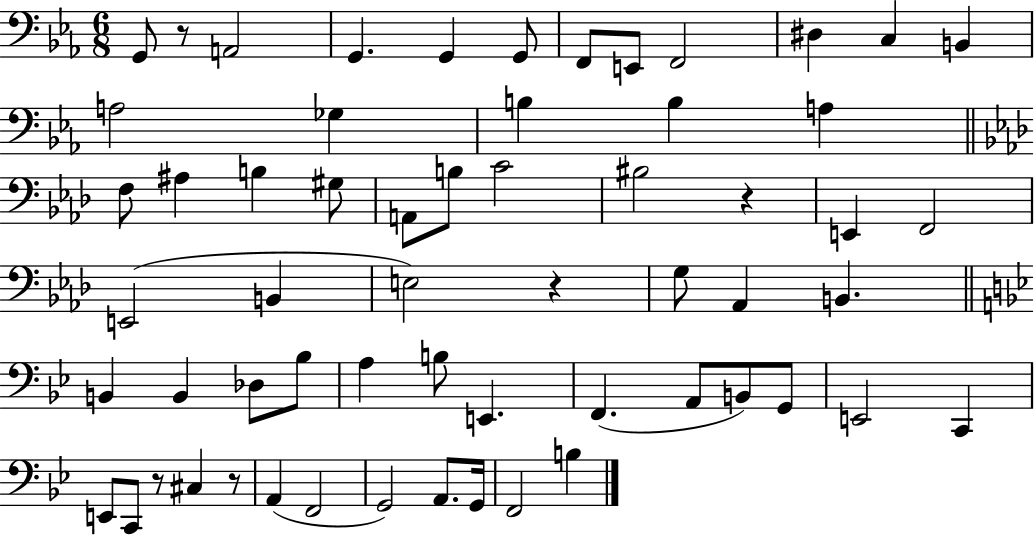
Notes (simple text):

G2/e R/e A2/h G2/q. G2/q G2/e F2/e E2/e F2/h D#3/q C3/q B2/q A3/h Gb3/q B3/q B3/q A3/q F3/e A#3/q B3/q G#3/e A2/e B3/e C4/h B#3/h R/q E2/q F2/h E2/h B2/q E3/h R/q G3/e Ab2/q B2/q. B2/q B2/q Db3/e Bb3/e A3/q B3/e E2/q. F2/q. A2/e B2/e G2/e E2/h C2/q E2/e C2/e R/e C#3/q R/e A2/q F2/h G2/h A2/e. G2/s F2/h B3/q